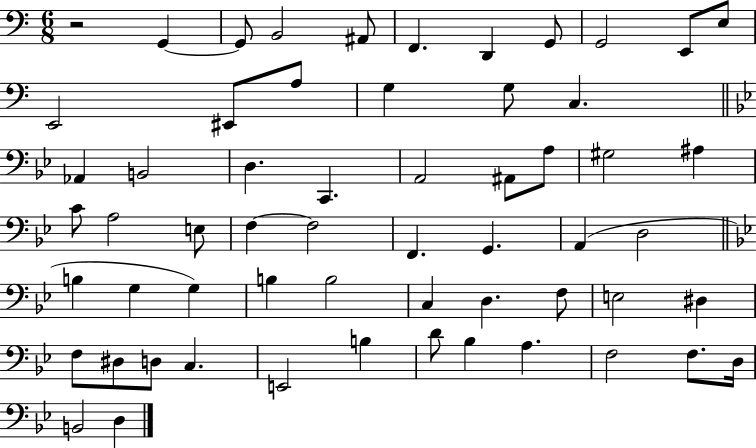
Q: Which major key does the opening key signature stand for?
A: C major